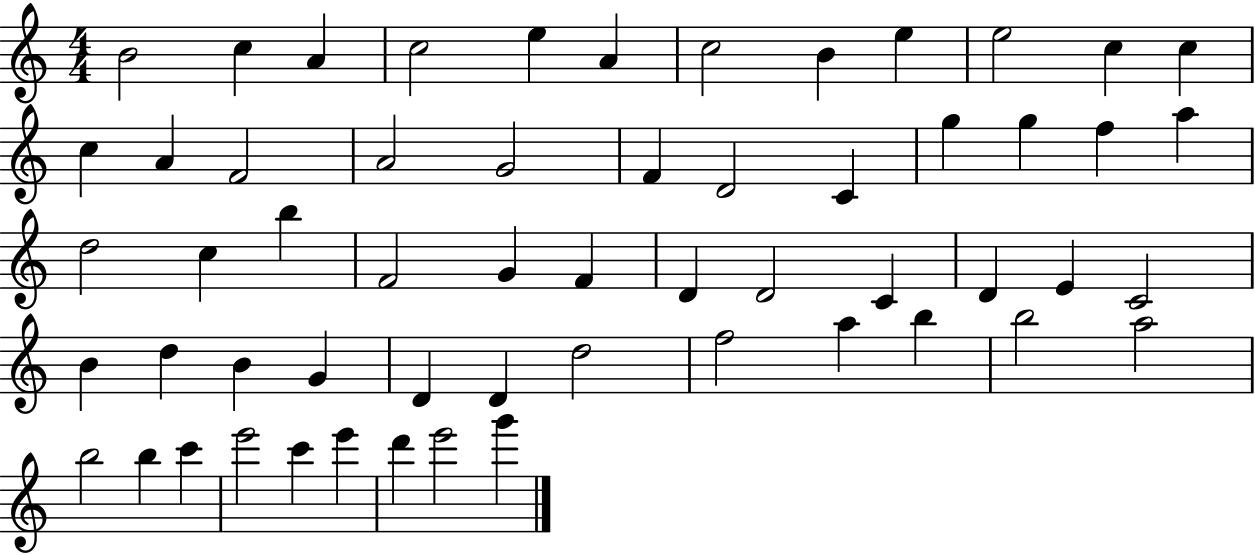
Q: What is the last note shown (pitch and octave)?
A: G6